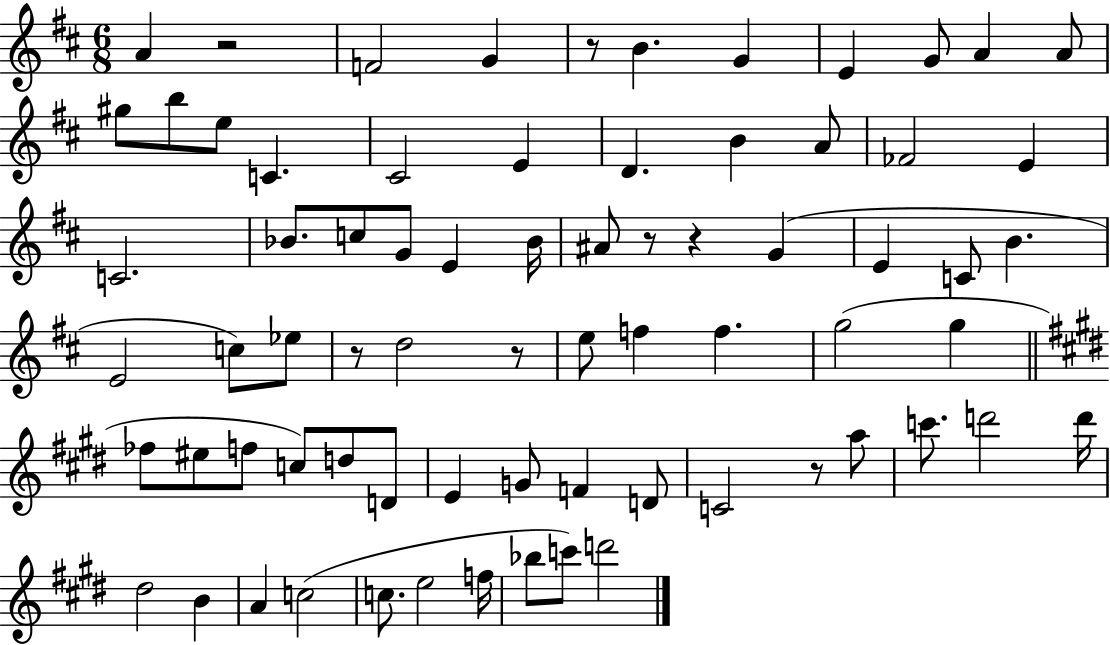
{
  \clef treble
  \numericTimeSignature
  \time 6/8
  \key d \major
  a'4 r2 | f'2 g'4 | r8 b'4. g'4 | e'4 g'8 a'4 a'8 | \break gis''8 b''8 e''8 c'4. | cis'2 e'4 | d'4. b'4 a'8 | fes'2 e'4 | \break c'2. | bes'8. c''8 g'8 e'4 bes'16 | ais'8 r8 r4 g'4( | e'4 c'8 b'4. | \break e'2 c''8) ees''8 | r8 d''2 r8 | e''8 f''4 f''4. | g''2( g''4 | \break \bar "||" \break \key e \major fes''8 eis''8 f''8 c''8) d''8 d'8 | e'4 g'8 f'4 d'8 | c'2 r8 a''8 | c'''8. d'''2 d'''16 | \break dis''2 b'4 | a'4 c''2( | c''8. e''2 f''16 | bes''8 c'''8) d'''2 | \break \bar "|."
}